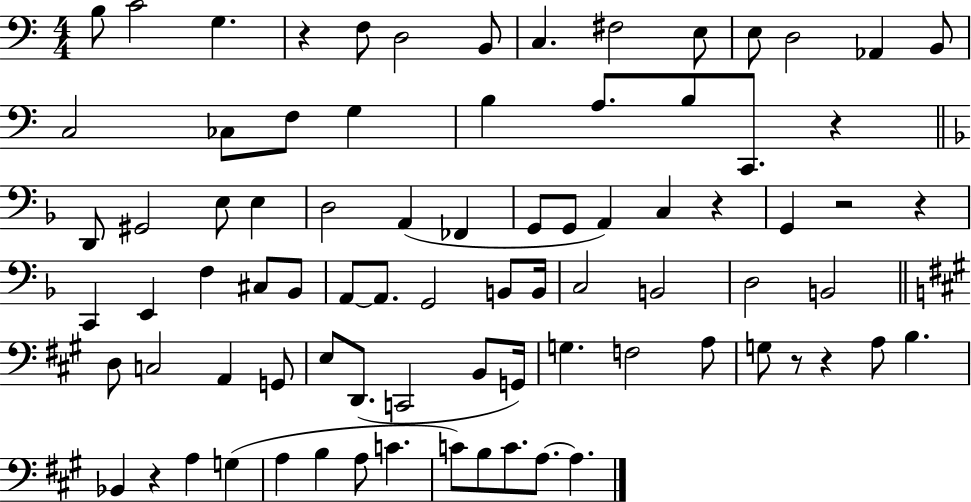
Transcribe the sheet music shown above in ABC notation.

X:1
T:
M:4/4
L:1/8
K:C clef=bass
B, C4 G,3 | z2 F, D,4 B,, | C,3 ^F,4 E, | E, D,4 _A,,2 B,, |
C,4 _C, F, G,2 | B,2 A,3/2 B, C,,3/2 z2 ||
K:F clef=bass
D,, ^G,,4 E, E,2 | D,4 (A,,2 _F,,2 | G,, G,, A,,2) C,2 z2 | G,,2 z4 z2 |
C,,2 E,,2 F,2 ^C, B,, | A,,- A,,3/2 G,,4 =B,, =B,,/2 | C,4 =B,,4 | D,4 =B,,4 ||
K:A clef=bass
D, =C,4 A,,2 =G,, | E, (D,,3/2 =C,,4 B,, =G,,/2) | =G,3 =F,4 A, | =G, z z2 A, B,3 |
_B,,2 z2 A,2 (=G,2 | A,2 B,2 A, =C3 | =C) B, =C3/2 A,3/2- A,3 |]